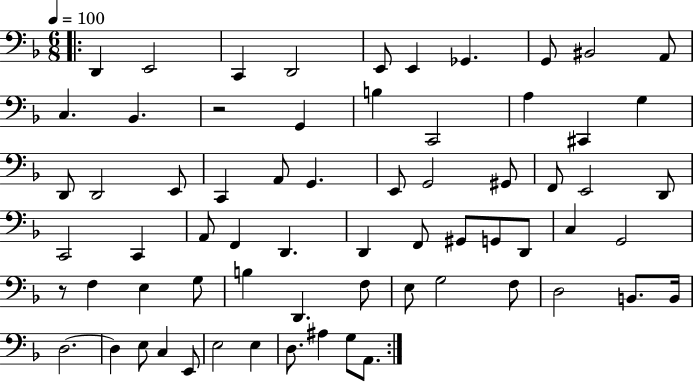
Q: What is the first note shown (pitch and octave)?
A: D2